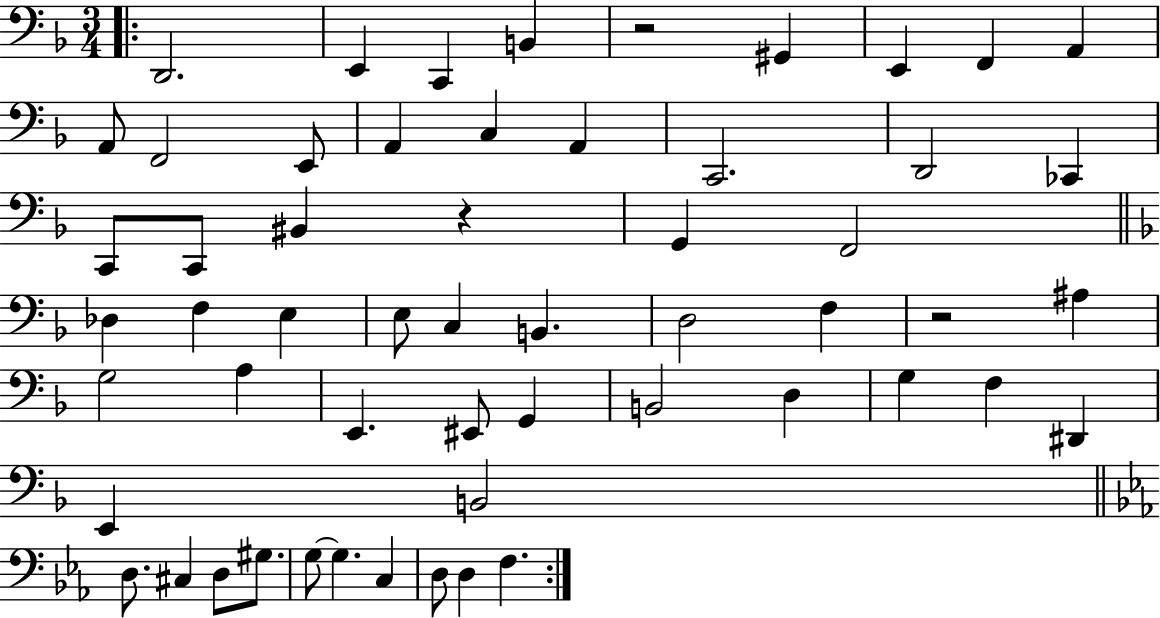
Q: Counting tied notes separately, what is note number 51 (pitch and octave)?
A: D3